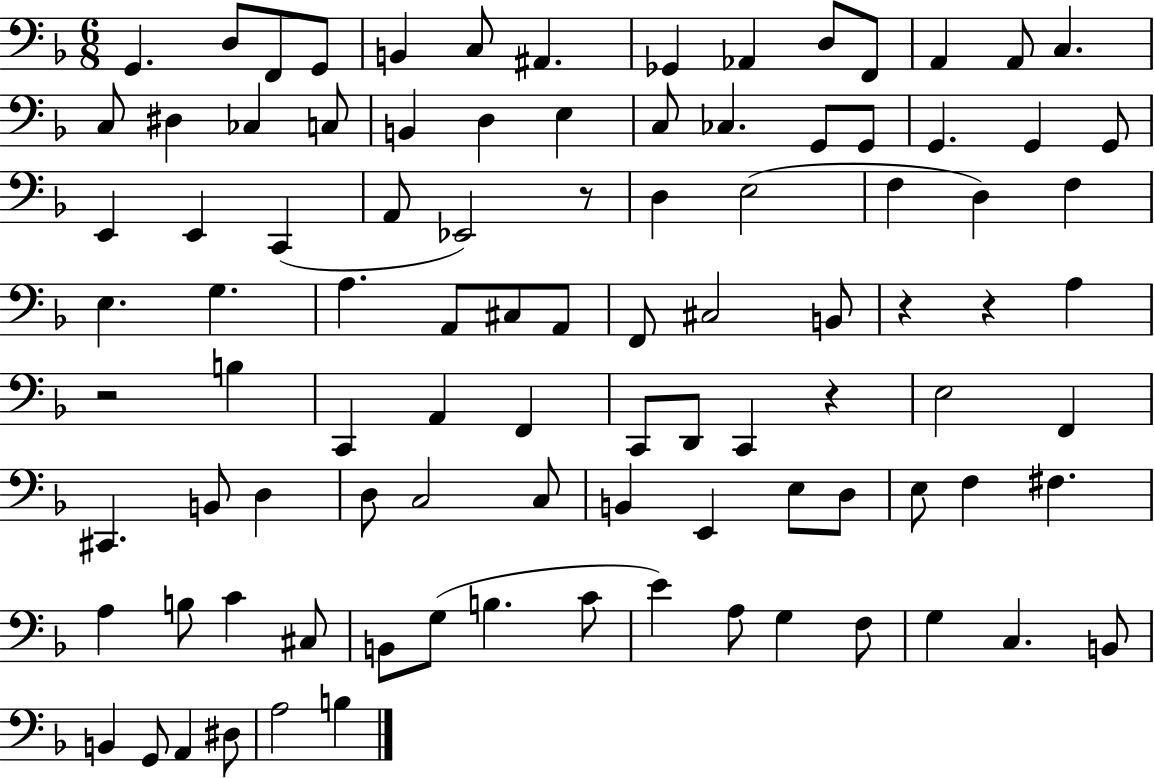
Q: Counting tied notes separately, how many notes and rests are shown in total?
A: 96